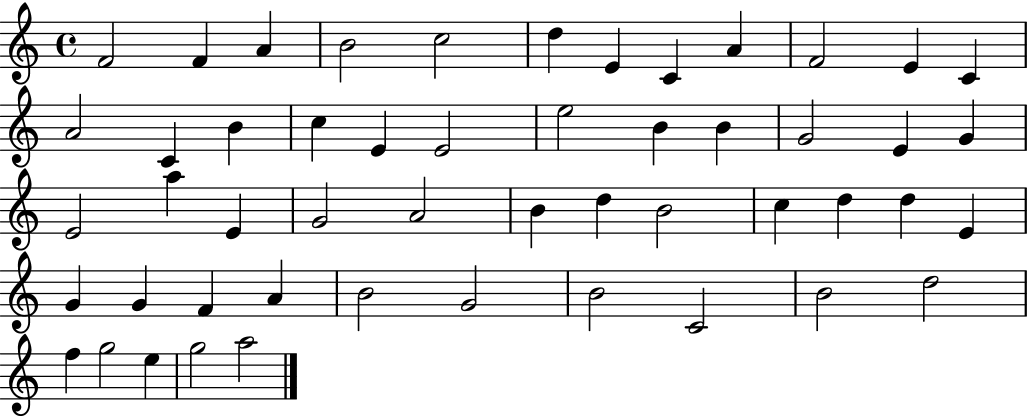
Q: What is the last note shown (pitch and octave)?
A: A5